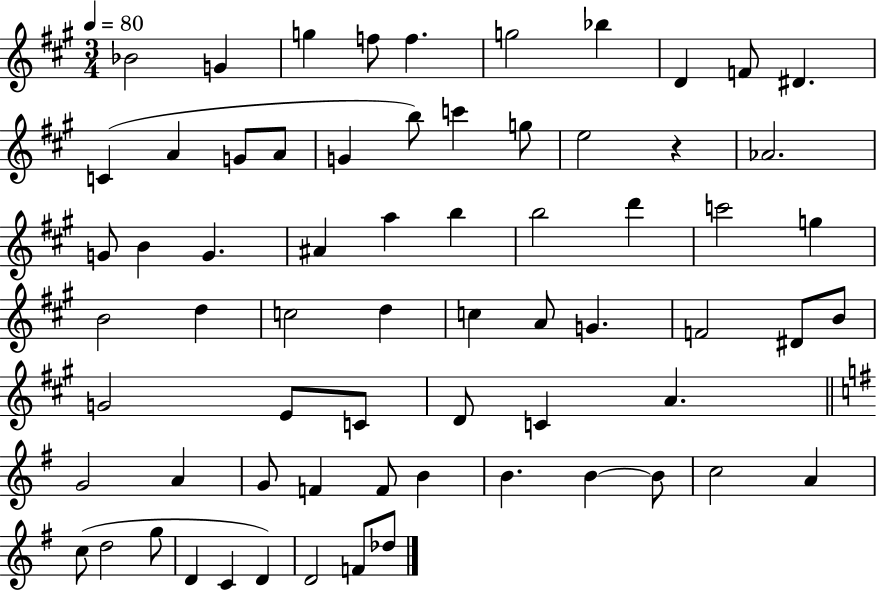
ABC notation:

X:1
T:
M:3/4
L:1/8
Q:1/4=80
K:A
_B4 =G2 | =g2 =f =f3 | =g4 _b2 | D2 =F ^D3 |
(=C2 A2 =G A | =G2 b) =c'2 =g | e4 z2 | _A6 |
=G B2 =G3 | ^A2 =a2 b2 | b4 d'2 | =c'4 =g2 |
B4 d2 | =c4 d2 | =c2 A =G3 | =F4 ^D B |
=G4 E =C | D =C2 A3 ||
K:Em
G4 A2 | G =F2 =F B2 | B3 B2- B | c4 A2 |
(c d4 g | D2 C2 D2) | D4 =F _d |]